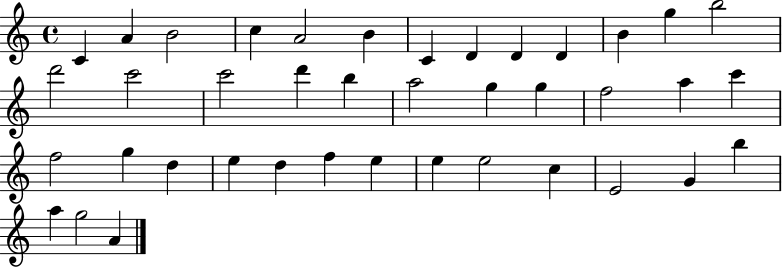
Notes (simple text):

C4/q A4/q B4/h C5/q A4/h B4/q C4/q D4/q D4/q D4/q B4/q G5/q B5/h D6/h C6/h C6/h D6/q B5/q A5/h G5/q G5/q F5/h A5/q C6/q F5/h G5/q D5/q E5/q D5/q F5/q E5/q E5/q E5/h C5/q E4/h G4/q B5/q A5/q G5/h A4/q